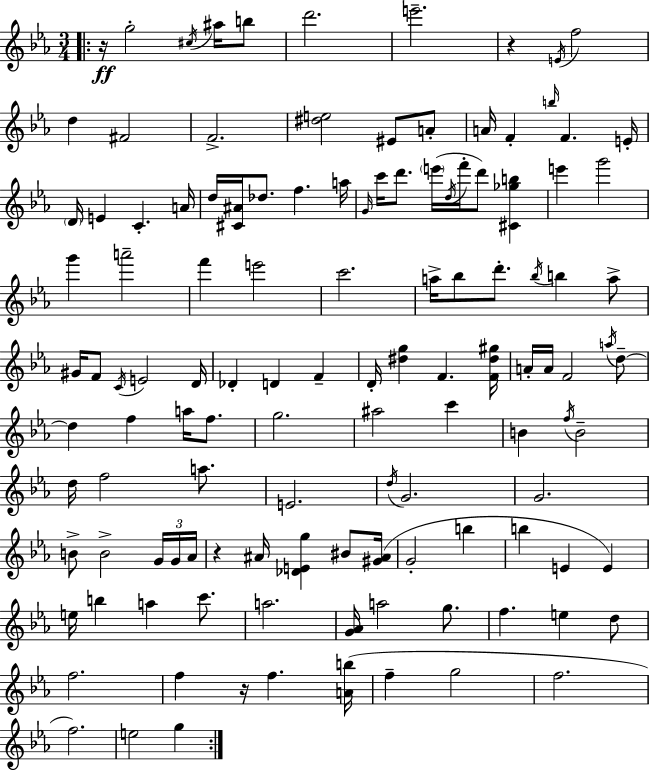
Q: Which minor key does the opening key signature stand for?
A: C minor